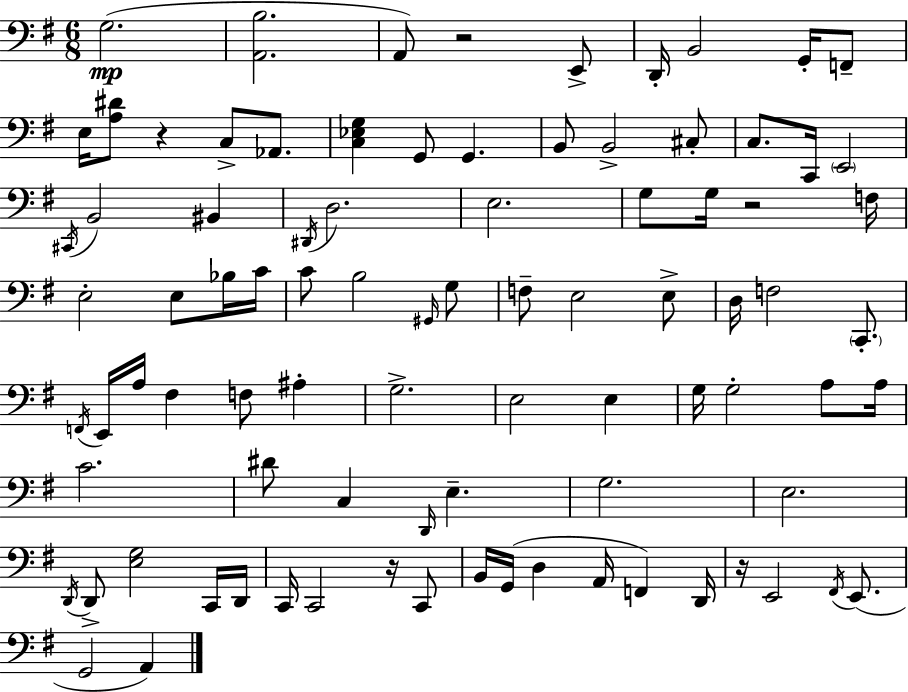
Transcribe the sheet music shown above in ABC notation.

X:1
T:
M:6/8
L:1/8
K:Em clef=bass
(!mp!G,6 | [A,,B,]6 | A,,) z4 !accent!E,, | .D,,/2 B,,4 .G,,/2 !tenuto!=F,, |
E,/2 [A,^D] z2 !accent!C, _A,,3/2 | [C,_E,G,]2 G,, G,,3 | B,, !accent!B,,4 .^C, | C,3/2 C,,/2 E,,4 |
{/^C,,/2} B,,4 ^B,,2 | {/^D,,/2} =D,6 | E,6 | G, G,/2 z4 =F,/2 |
.E,4 E, _B,/2 C/2 | C B,4 {^G,,/2} =G, | !tenuto!=F, E,4 !accent!E, | D,/2 =F,4 .C,,3/2 |
{/=F,,/2} E,,/2 A,/2 ^F,2 =F, .^A,2 | !accent!G,6 | E,4 E,2 | G,/2 .G,4 A, A,/2 |
C6 | ^D C,2 {=D,,/2} !tenuto!E,3 | G,6 | E,6 |
{/D,,/2} !accent!D,, [E,G,]4 C,,/2 D,,/2 | C,,/2 C,,4 z/2 C,, | B,,/2 (G,,/2 D,2 A,,/2 =F,,2) D,,/2 | z/2 E,,4 {/F,,/2} (E,,3/2 |
G,,4 A,,2) |]